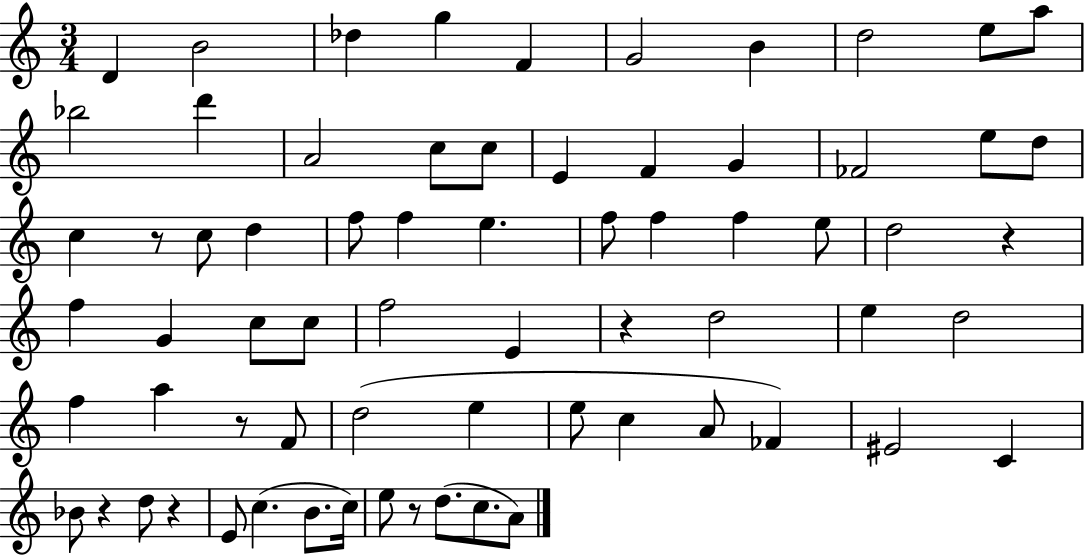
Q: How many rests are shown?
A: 7